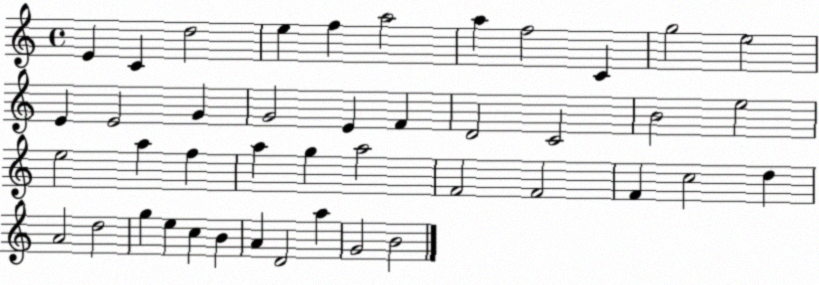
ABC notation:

X:1
T:
M:C
L:1/8
K:C
E2 C2 d4 | e2 f2 a4 | a2 f4 C2 | g4 e4 |
E2 E4 G2 | G4 E2 F2 | D4 C4 | B4 e4 |
e4 a2 f2 | a2 g2 a4 | F4 F4 | F2 c4 d2 |
A4 d4 | g2 e2 c2 B2 | A2 D4 a2 | G4 B4 |]